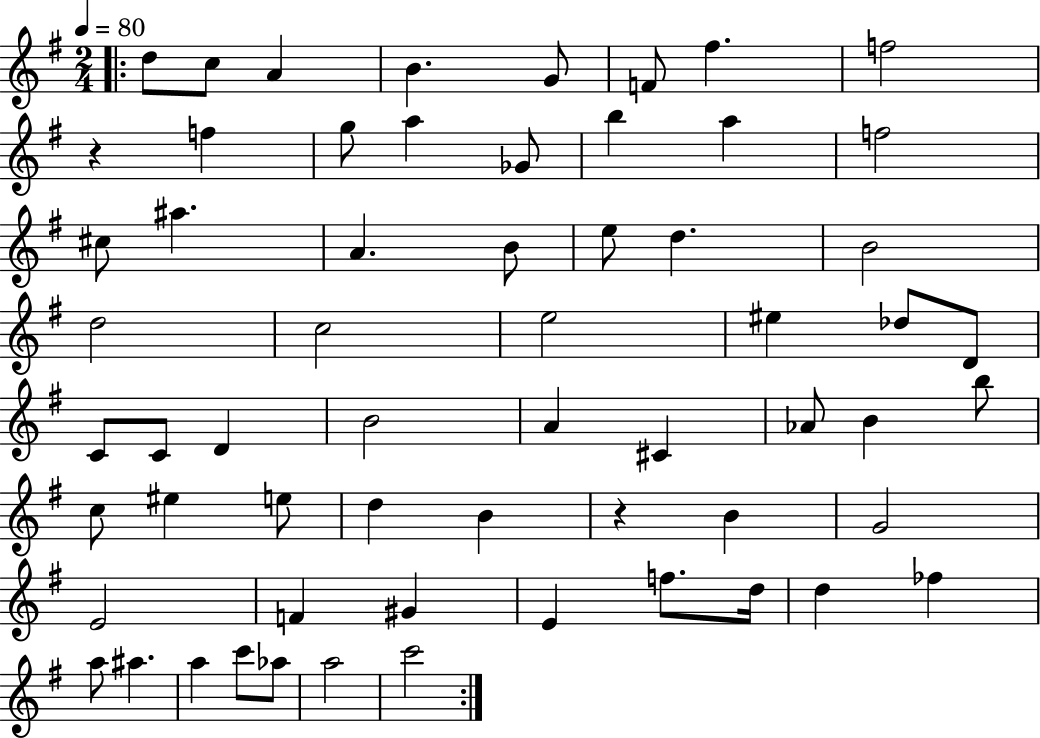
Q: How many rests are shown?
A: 2